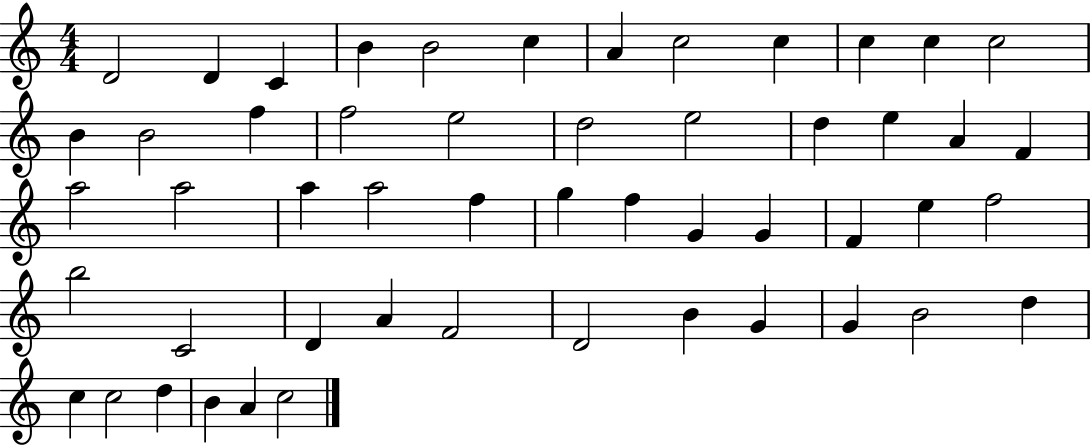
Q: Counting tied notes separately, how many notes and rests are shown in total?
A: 52